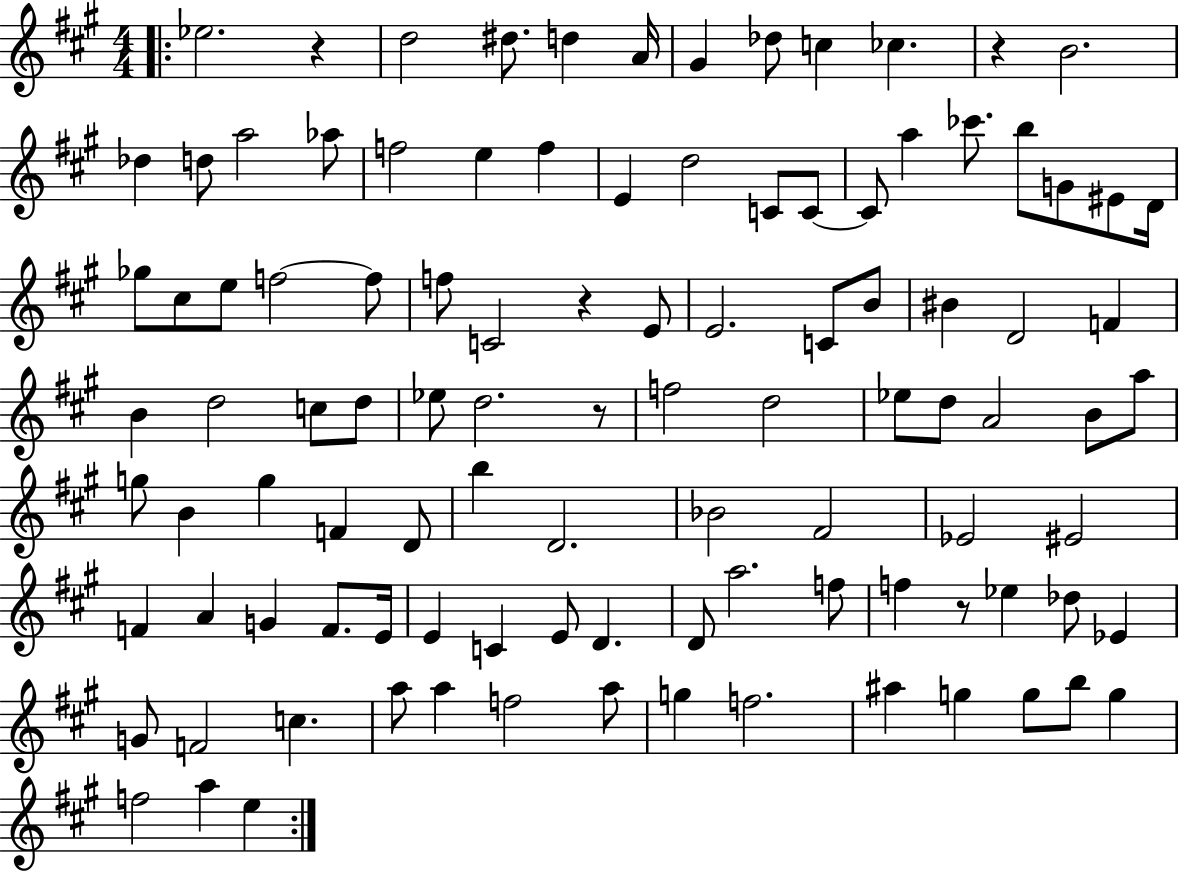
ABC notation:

X:1
T:
M:4/4
L:1/8
K:A
|: _e6 z2 | d4 ^d3/2 =d2 A/2 | G2 _d =c2 _c3 | z2 B6 |
_d2 =d a4 _a | =f4 e2 =f2 | E2 d4 =C =C- | =C a2 _c'3/2 b =G ^E D/2 |
_g c e =f4- =f | =f =C4 z2 E | E6 =C B | ^B2 D4 =F2 |
B2 d4 =c d | _e d6 z | =f4 d4 | _e d A4 B a |
=g B2 =g2 =F2 D | b2 D6 | _B4 F4 | _E4 ^E4 |
=F2 A2 =G2 =F3/2 E/2 | E2 =C2 E D3 | D a6 =f | =f2 z _e2 _d _E2 |
=G =F4 =c3 | a a2 =f4 a | =g2 =f6 | ^a2 =g2 =g b =g2 |
=f4 a2 e2 :|